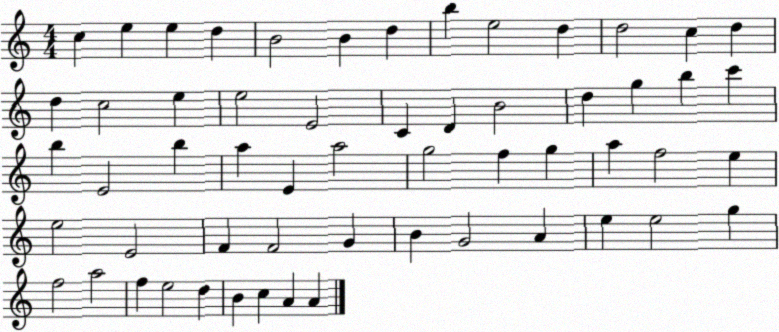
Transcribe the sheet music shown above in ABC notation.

X:1
T:
M:4/4
L:1/8
K:C
c2 e2 e2 d2 | B4 B2 d2 | b2 e4 d2 | d4 c2 d2 |
d2 c4 e2 | e4 E4 | C2 D2 B4 | d2 g2 b2 c'2 |
b2 E4 b2 | a2 E2 a4 | g4 f2 g2 | a2 f4 e2 |
e4 E4 | F2 F4 G2 | B2 G4 A2 | e2 e4 g2 |
f4 a4 | f2 e4 d2 | B2 c2 A2 A2 |]